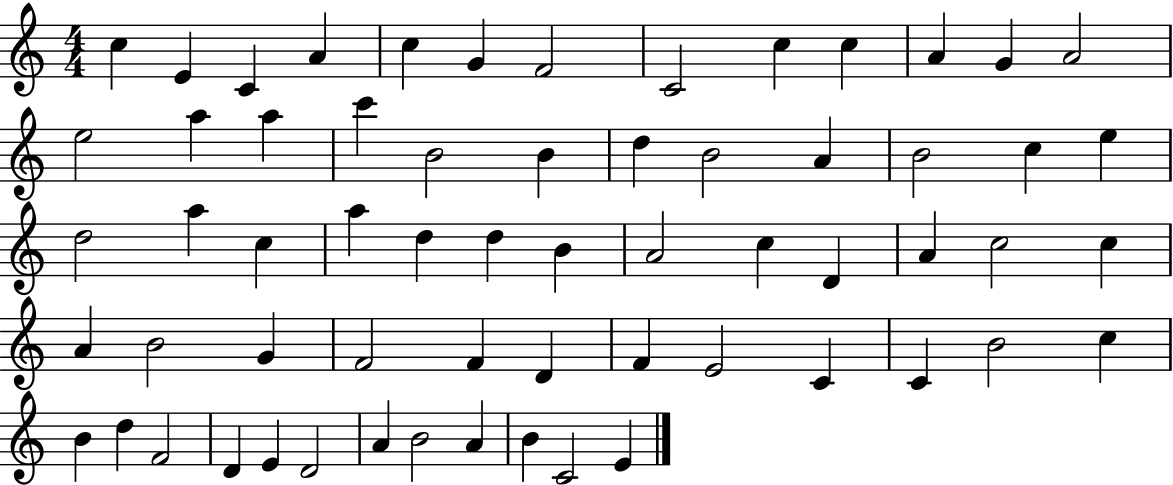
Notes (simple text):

C5/q E4/q C4/q A4/q C5/q G4/q F4/h C4/h C5/q C5/q A4/q G4/q A4/h E5/h A5/q A5/q C6/q B4/h B4/q D5/q B4/h A4/q B4/h C5/q E5/q D5/h A5/q C5/q A5/q D5/q D5/q B4/q A4/h C5/q D4/q A4/q C5/h C5/q A4/q B4/h G4/q F4/h F4/q D4/q F4/q E4/h C4/q C4/q B4/h C5/q B4/q D5/q F4/h D4/q E4/q D4/h A4/q B4/h A4/q B4/q C4/h E4/q